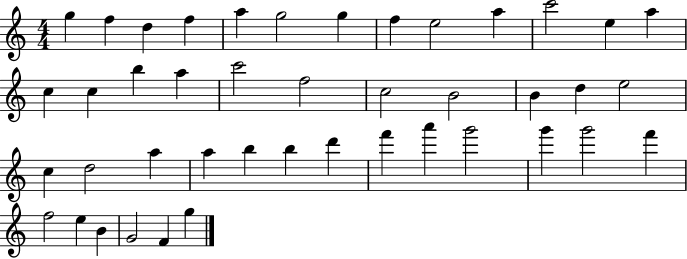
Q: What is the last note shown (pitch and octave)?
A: G5